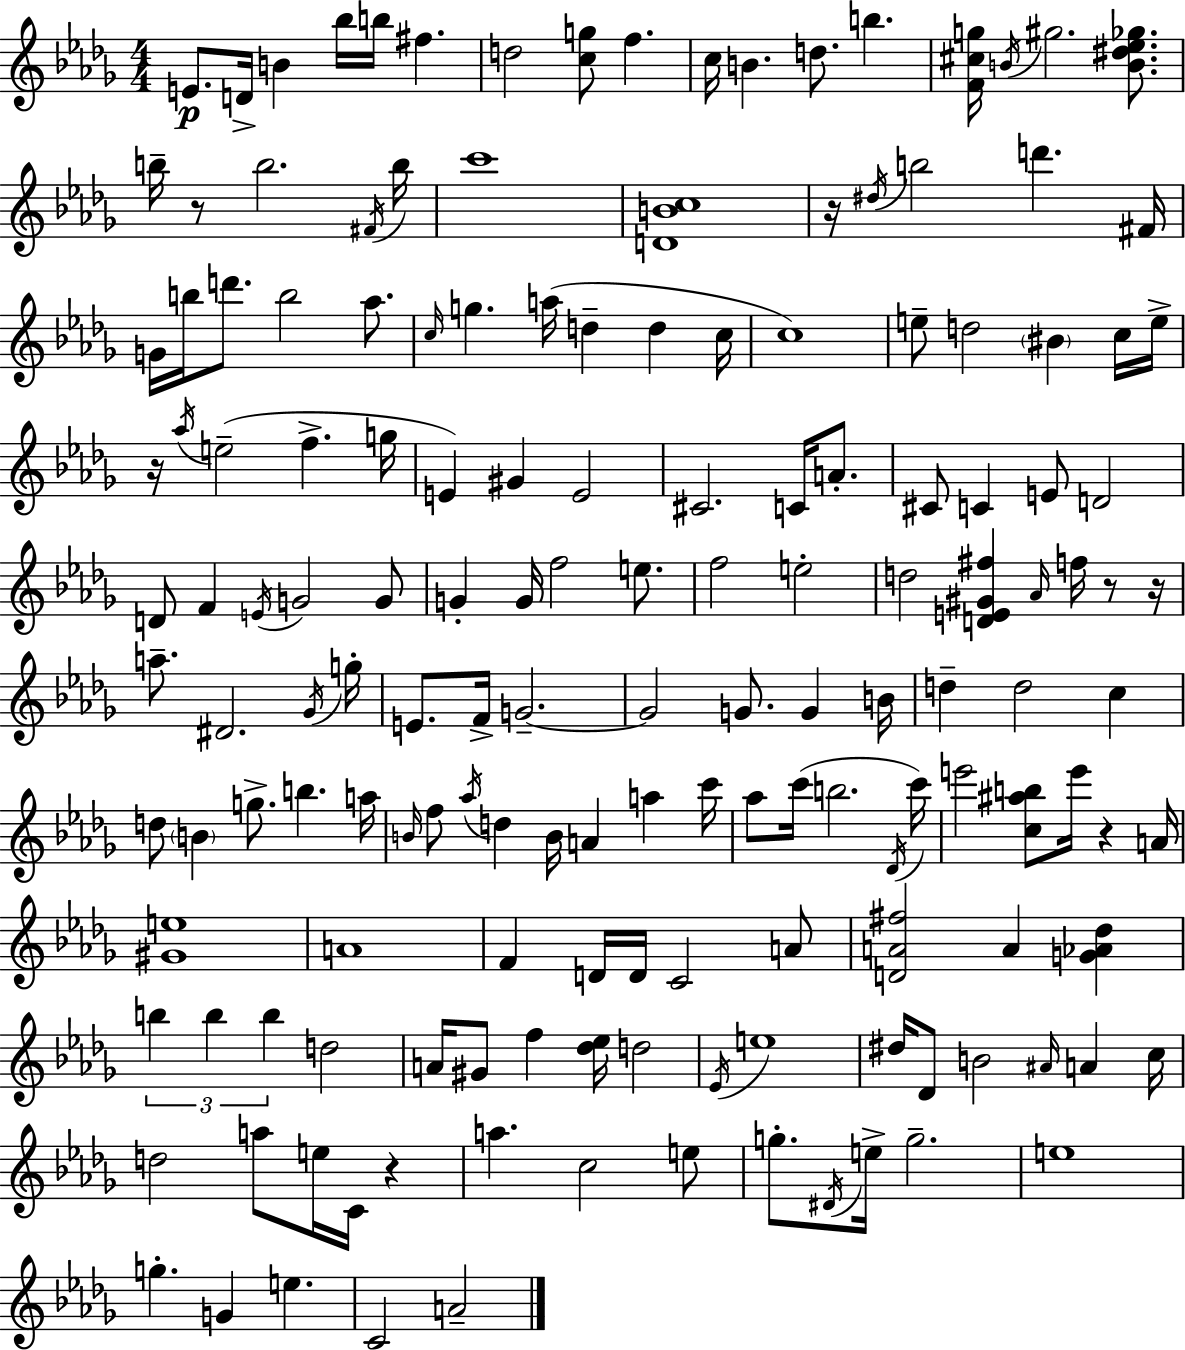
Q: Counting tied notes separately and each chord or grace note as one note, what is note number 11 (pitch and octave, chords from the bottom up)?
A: B4